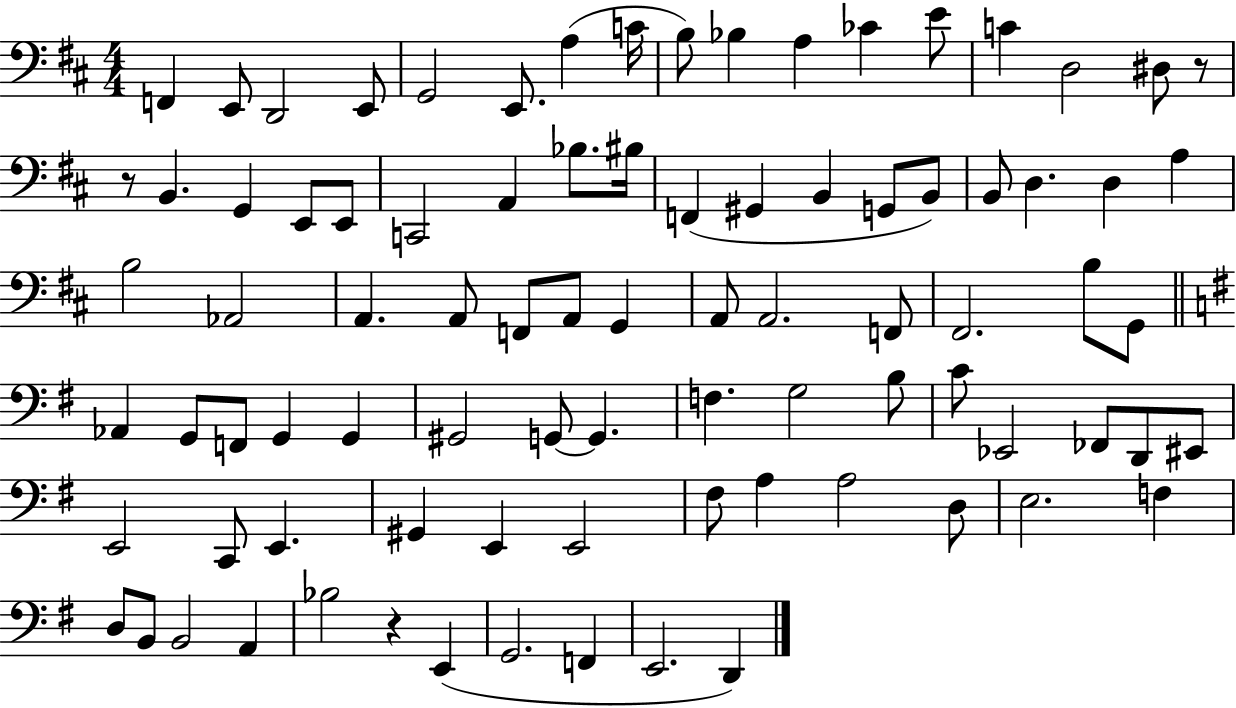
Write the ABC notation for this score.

X:1
T:
M:4/4
L:1/8
K:D clef=bass
=F,,2 E,, D,,4 E,, | G,,4 E,,3/2 (A,2 =C/2 | B,) _B,2 A,2 _C2 E | =C2 D,4 ^D, z |
z B,,3 G,,2 E,, E,, | =C,,4 A,,2 _B,3/2 ^B,/2 | (=F,,2 ^G,,2 B,,2 =G,, B,,) | B,, D,3 D,2 A,2 |
B,4 _A,,4 | A,,3 A,, =F,, A,, G,,2 | A,, A,,6 =F,, | F,,6 B, G,, ||
K:G clef=bass
_A,,2 G,, =F,, G,,2 G,,2 | ^G,,4 =G,,- =G,,3 | =F,3 G,4 B, | C _E,,4 _F,, D,, ^E,, |
E,,4 C,, E,,3 | ^G,,2 E,,2 E,,4 | F, A,2 A,4 D, | E,6 =F,2 |
D, B,, B,,4 A,,2 | _B,4 z2 (E,,2 | G,,6 =F,,2 | E,,6 D,,2) |]